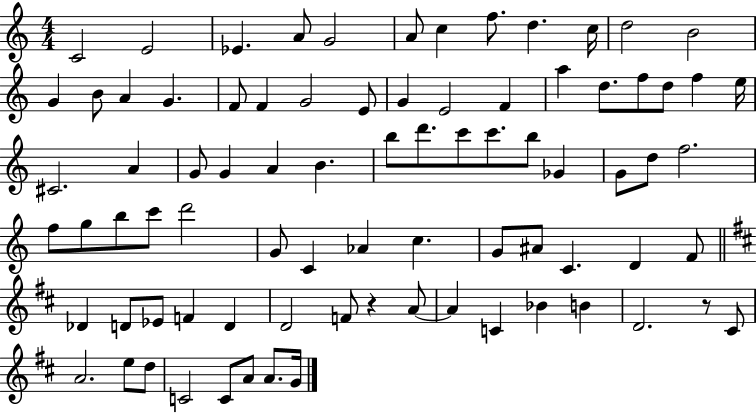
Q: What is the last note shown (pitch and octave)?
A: G4